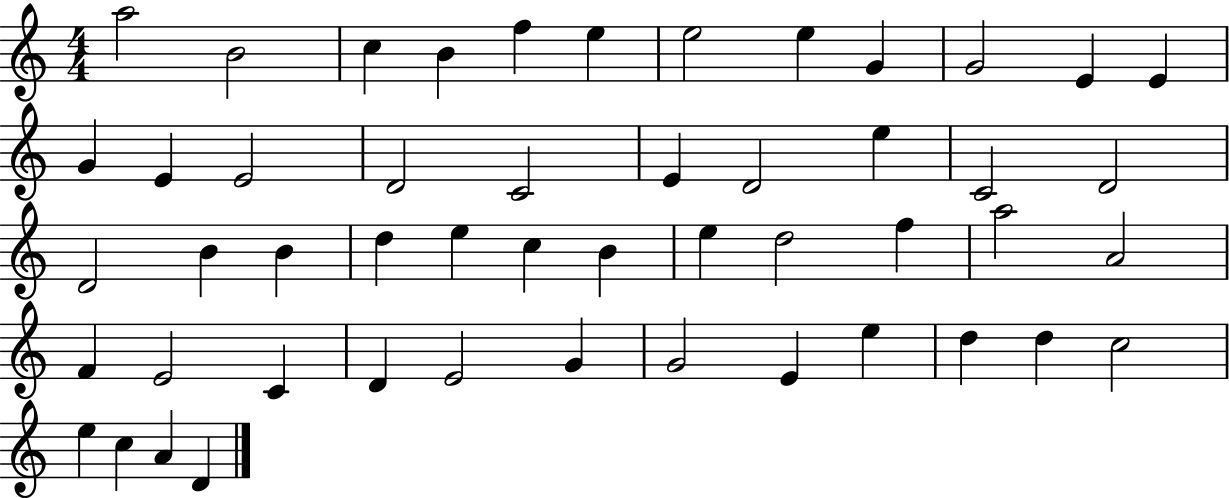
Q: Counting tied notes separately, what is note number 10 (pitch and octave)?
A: G4